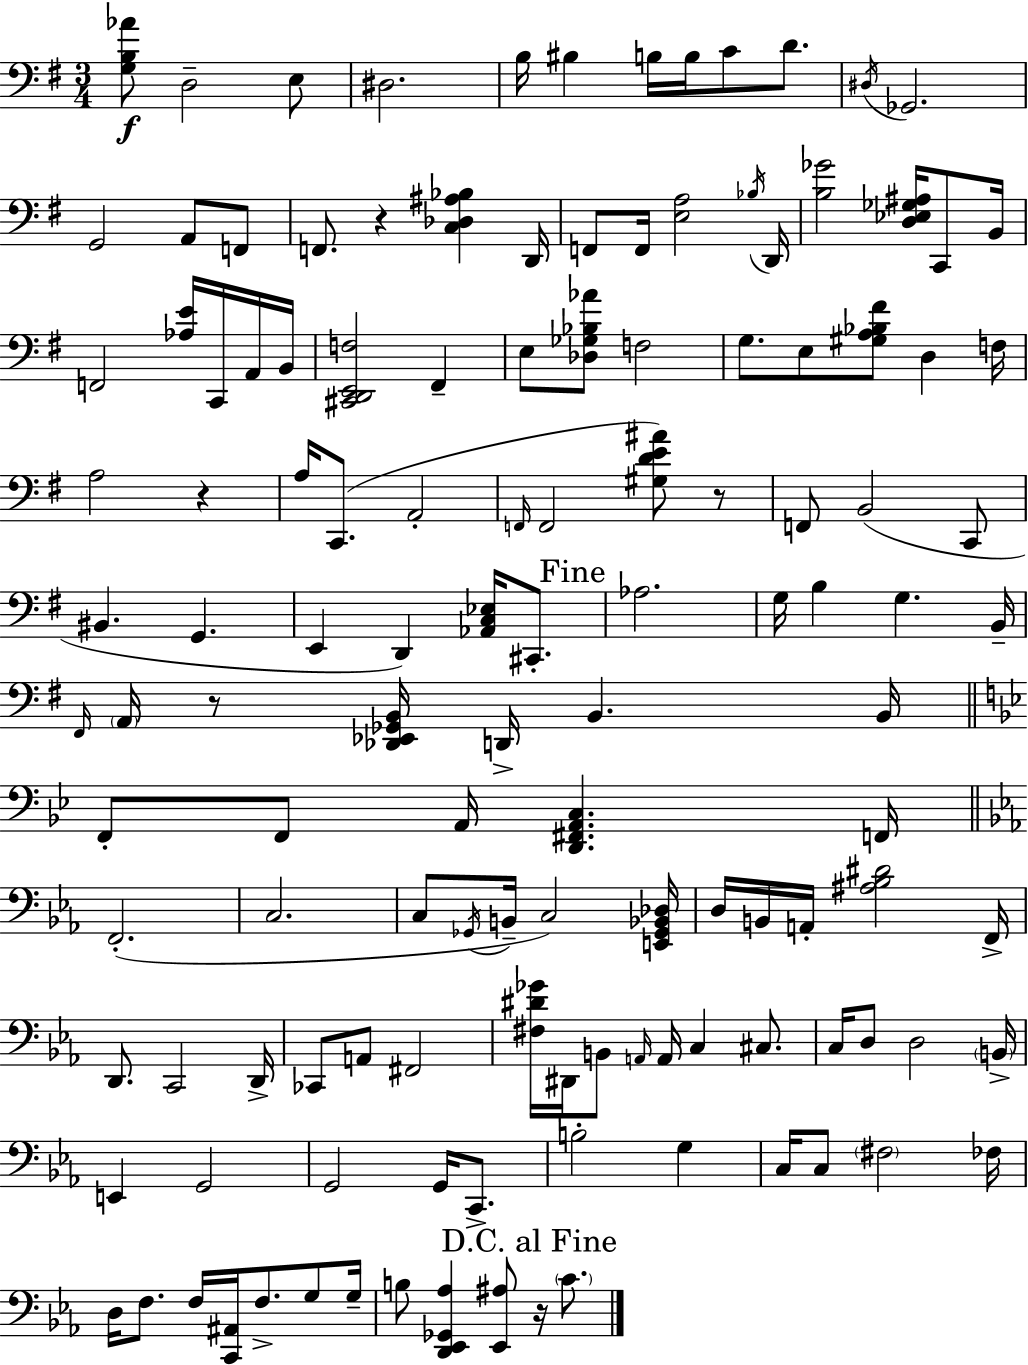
[G3,B3,Ab4]/e D3/h E3/e D#3/h. B3/s B#3/q B3/s B3/s C4/e D4/e. {D#3/s} Gb2/h. G2/h A2/e F2/e F2/e. R/q [C3,Db3,A#3,Bb3]/q D2/s F2/e F2/s [E3,A3]/h {Bb3/s} D2/s [B3,Gb4]/h [D3,Eb3,Gb3,A#3]/s C2/e B2/s F2/h [Ab3,E4]/s C2/s A2/s B2/s [C#2,D2,E2,F3]/h F#2/q E3/e [Db3,Gb3,Bb3,Ab4]/e F3/h G3/e. E3/e [G#3,A3,Bb3,F#4]/e D3/q F3/s A3/h R/q A3/s C2/e. A2/h {F2/s} F2/h [G#3,D4,E4,A#4]/e R/e F2/e B2/h C2/e B#2/q. G2/q. E2/q D2/q [Ab2,C3,Eb3]/s C#2/e. Ab3/h. G3/s B3/q G3/q. B2/s {F#2/s} A2/s R/e [Db2,Eb2,Gb2,B2]/s D2/s B2/q. B2/s F2/e F2/e A2/s [D2,F#2,A2,C3]/q. F2/s F2/h. C3/h. C3/e {Gb2/s} B2/s C3/h [E2,Gb2,Bb2,Db3]/s D3/s B2/s A2/s [A#3,Bb3,D#4]/h F2/s D2/e. C2/h D2/s Cb2/e A2/e F#2/h [F#3,D#4,Gb4]/s D#2/s B2/e {A2/s} A2/s C3/q C#3/e. C3/s D3/e D3/h B2/s E2/q G2/h G2/h G2/s C2/e. B3/h G3/q C3/s C3/e F#3/h Fb3/s D3/s F3/e. F3/s [C2,A#2]/s F3/e. G3/e G3/s B3/e [D2,Eb2,Gb2,Ab3]/q [Eb2,A#3]/e R/s C4/e.